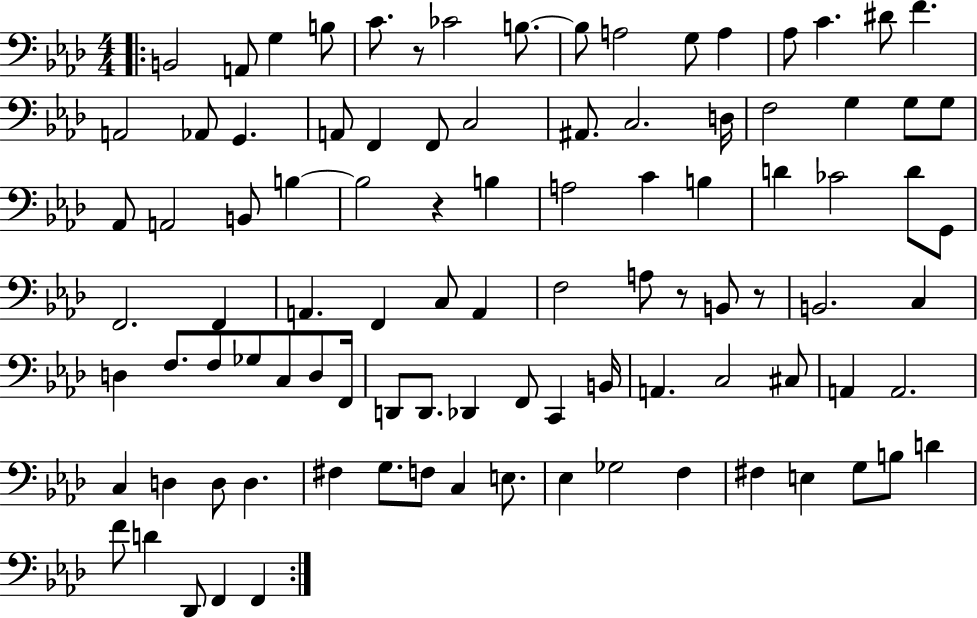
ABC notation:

X:1
T:
M:4/4
L:1/8
K:Ab clef=bass
|: =B,,4 =A,, G,2 =B, | C3/2 z _C4 =B,3/2- | =B, =A,4 G, =A,2 | A, C3 ^D F3 |
=A,,4 _A,, G,,3 | =A,, F,,2 F,, C,4 | ^A,,3/2 C,6 =D,/2 | F,4 G,2 G, G, |
A,, =A,,4 =B,, =B,2- | =B,4 z2 =B,2 | =A,4 C2 =B,2 | =D2 _C4 =D G,, |
F,,6 F,,2 | =A,,3 F,,2 C, =A,,2 | F,4 =A, z =B,, z | =B,,6 C,2 |
=D,2 F,3/2 F, _G, C, =D, F,,/2 | =D,, =D,,3/2 _D,,2 F,, C,,2 =B,,/2 | =A,,3 C,4 ^C, | =A,,2 =A,,6 |
C,2 =D,2 =D, =D,3 | ^F,2 G,3/2 =F, C,2 =E,3/2 | E,2 _G,4 F,2 | ^F,2 =E,2 G, =B, =D2 |
F =D2 _D,, F,,2 F,,2 :|